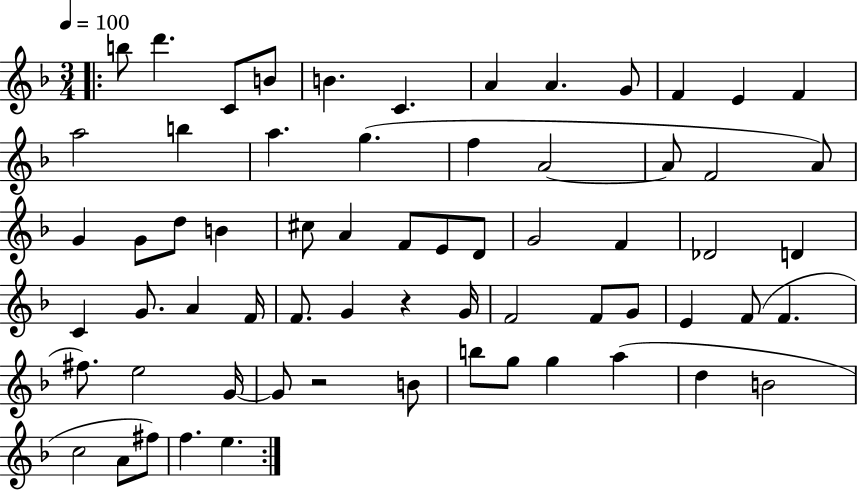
{
  \clef treble
  \numericTimeSignature
  \time 3/4
  \key f \major
  \tempo 4 = 100
  \repeat volta 2 { \bar ".|:" b''8 d'''4. c'8 b'8 | b'4. c'4. | a'4 a'4. g'8 | f'4 e'4 f'4 | \break a''2 b''4 | a''4. g''4.( | f''4 a'2~ | a'8 f'2 a'8) | \break g'4 g'8 d''8 b'4 | cis''8 a'4 f'8 e'8 d'8 | g'2 f'4 | des'2 d'4 | \break c'4 g'8. a'4 f'16 | f'8. g'4 r4 g'16 | f'2 f'8 g'8 | e'4 f'8( f'4. | \break fis''8.) e''2 g'16~ | g'8 r2 b'8 | b''8 g''8 g''4 a''4( | d''4 b'2 | \break c''2 a'8 fis''8) | f''4. e''4. | }
}